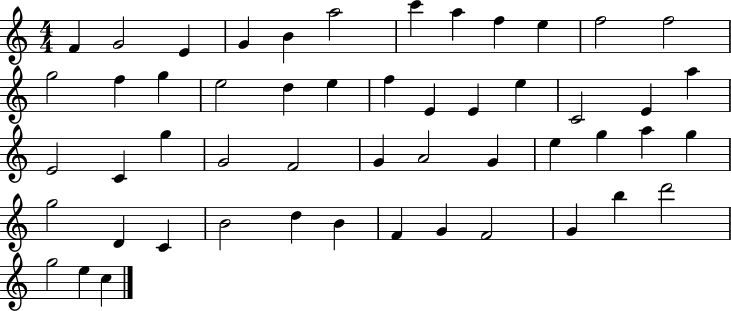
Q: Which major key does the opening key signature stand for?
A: C major